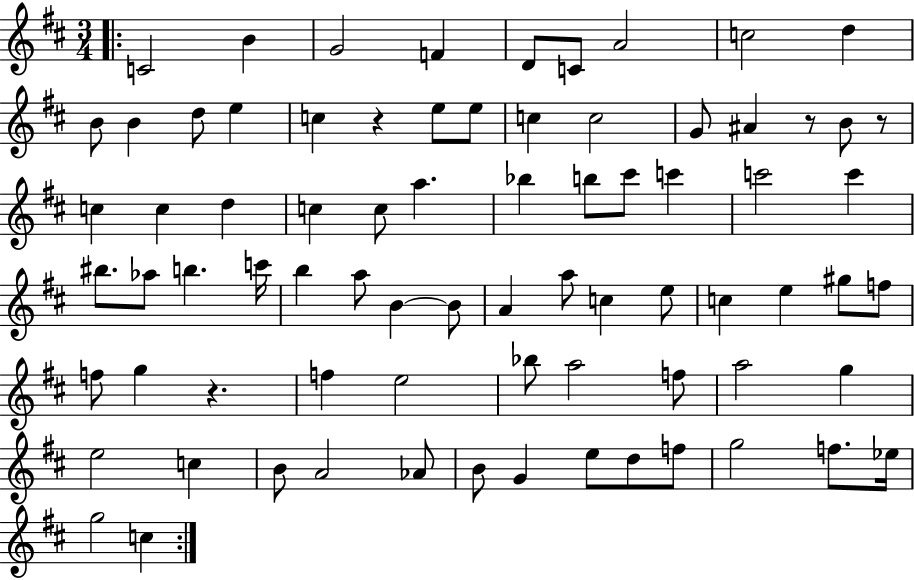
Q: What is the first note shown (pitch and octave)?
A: C4